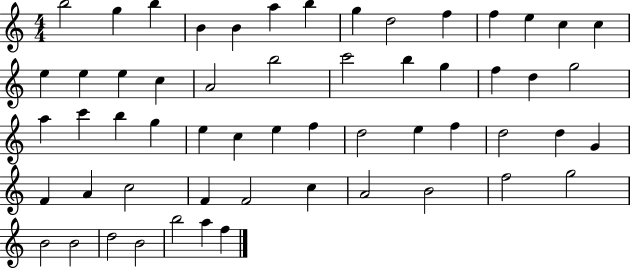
X:1
T:
M:4/4
L:1/8
K:C
b4 g2 b2 | B2 B2 a2 b2 | g2 d4 f2 | f2 e2 c2 c2 |
e2 e2 e2 c2 | A4 b4 | c'4 b2 g2 | f2 d2 g4 |
a2 c'2 b2 g2 | e2 c2 e2 f2 | d4 e2 f2 | d4 d2 G2 |
F2 A2 c4 | F2 F4 c2 | A4 B4 | f4 g4 |
B4 B4 | d4 B4 | b4 a2 f2 |]